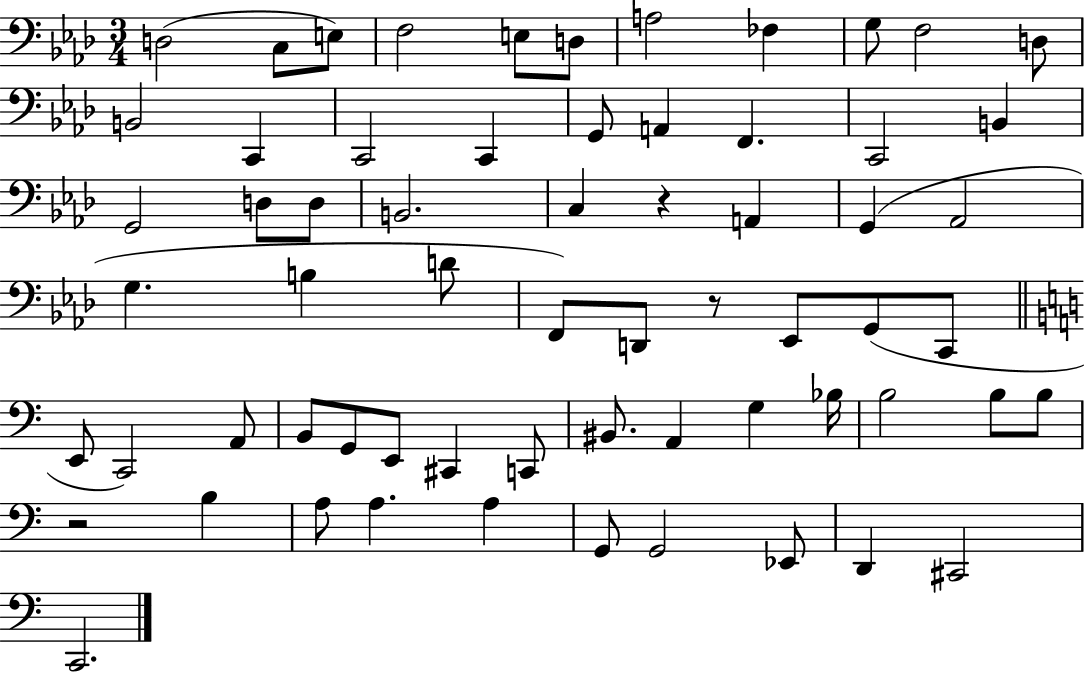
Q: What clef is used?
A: bass